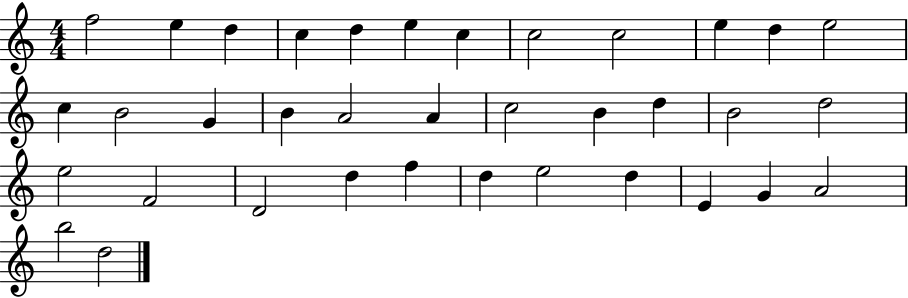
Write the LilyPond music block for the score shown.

{
  \clef treble
  \numericTimeSignature
  \time 4/4
  \key c \major
  f''2 e''4 d''4 | c''4 d''4 e''4 c''4 | c''2 c''2 | e''4 d''4 e''2 | \break c''4 b'2 g'4 | b'4 a'2 a'4 | c''2 b'4 d''4 | b'2 d''2 | \break e''2 f'2 | d'2 d''4 f''4 | d''4 e''2 d''4 | e'4 g'4 a'2 | \break b''2 d''2 | \bar "|."
}